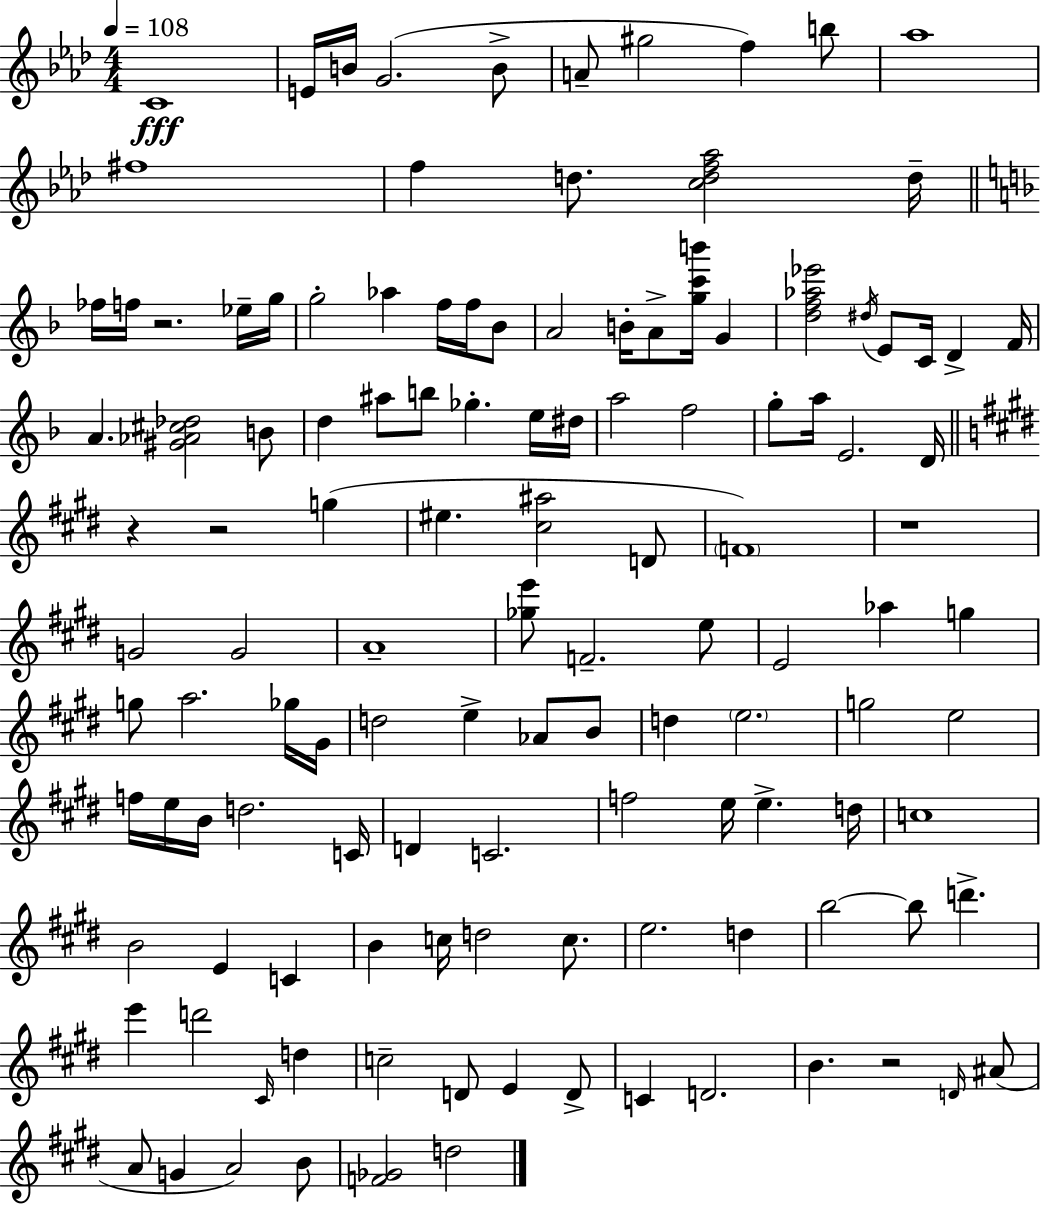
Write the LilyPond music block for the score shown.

{
  \clef treble
  \numericTimeSignature
  \time 4/4
  \key aes \major
  \tempo 4 = 108
  c'1\fff | e'16 b'16 g'2.( b'8-> | a'8-- gis''2 f''4) b''8 | aes''1 | \break fis''1 | f''4 d''8. <c'' d'' f'' aes''>2 d''16-- | \bar "||" \break \key f \major fes''16 f''16 r2. ees''16-- g''16 | g''2-. aes''4 f''16 f''16 bes'8 | a'2 b'16-. a'8-> <g'' c''' b'''>16 g'4 | <d'' f'' aes'' ees'''>2 \acciaccatura { dis''16 } e'8 c'16 d'4-> f'16 | \break a'4. <gis' aes' cis'' des''>2 b'8 | d''4 ais''8 b''8 ges''4.-. e''16 dis''16 | a''2 f''2 | g''8-. a''16 e'2. d'16 | \break \bar "||" \break \key e \major r4 r2 g''4( | eis''4. <cis'' ais''>2 d'8 | \parenthesize f'1) | r1 | \break g'2 g'2 | a'1-- | <ges'' e'''>8 f'2.-- e''8 | e'2 aes''4 g''4 | \break g''8 a''2. ges''16 gis'16 | d''2 e''4-> aes'8 b'8 | d''4 \parenthesize e''2. | g''2 e''2 | \break f''16 e''16 b'16 d''2. c'16 | d'4 c'2. | f''2 e''16 e''4.-> d''16 | c''1 | \break b'2 e'4 c'4 | b'4 c''16 d''2 c''8. | e''2. d''4 | b''2~ b''8 d'''4.-> | \break e'''4 d'''2 \grace { cis'16 } d''4 | c''2-- d'8 e'4 d'8-> | c'4 d'2. | b'4. r2 \grace { d'16 }( ais'8 | \break a'8 g'4 a'2) b'8 | <f' ges'>2 d''2 | \bar "|."
}